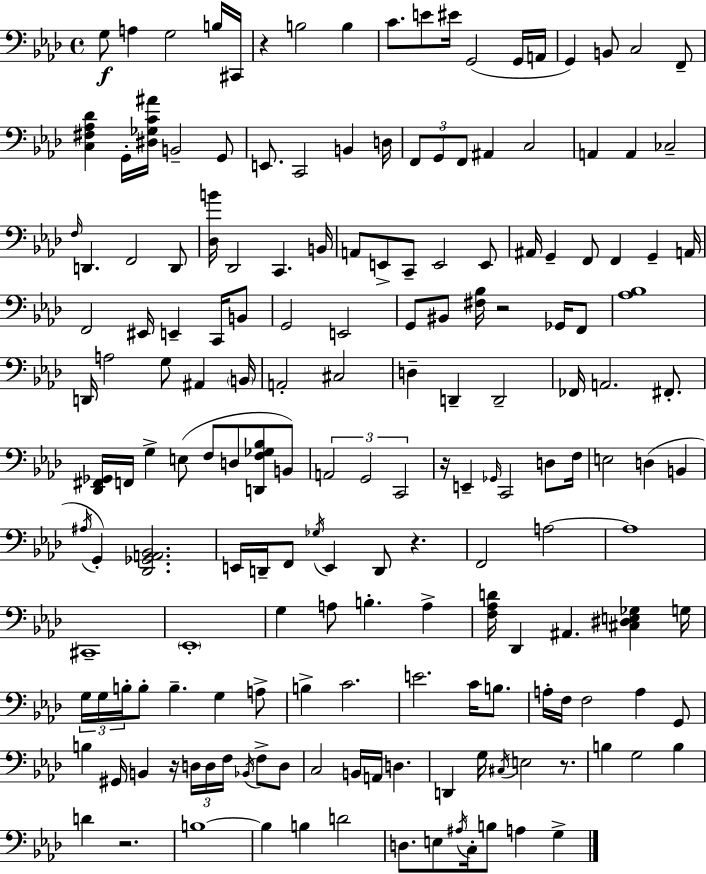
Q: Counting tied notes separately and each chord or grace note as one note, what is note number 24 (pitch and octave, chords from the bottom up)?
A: C2